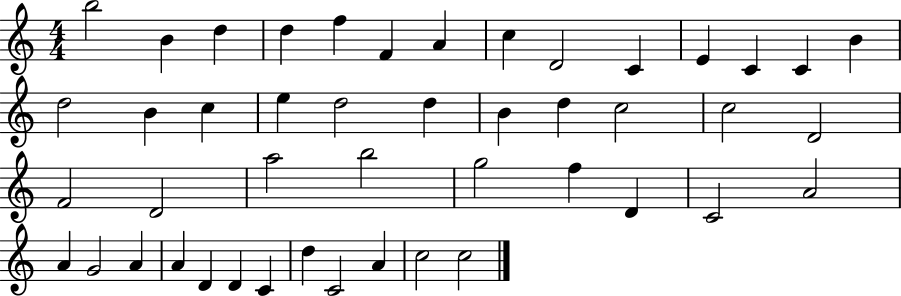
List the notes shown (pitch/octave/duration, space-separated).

B5/h B4/q D5/q D5/q F5/q F4/q A4/q C5/q D4/h C4/q E4/q C4/q C4/q B4/q D5/h B4/q C5/q E5/q D5/h D5/q B4/q D5/q C5/h C5/h D4/h F4/h D4/h A5/h B5/h G5/h F5/q D4/q C4/h A4/h A4/q G4/h A4/q A4/q D4/q D4/q C4/q D5/q C4/h A4/q C5/h C5/h